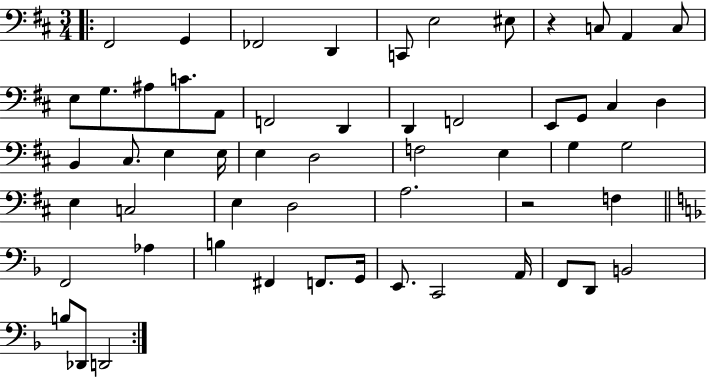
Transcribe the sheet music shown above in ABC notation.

X:1
T:
M:3/4
L:1/8
K:D clef=bass
|: F,,4 G,,2 | _F,,4 D,,2 | =C,, E,4 ^E, | z2 =C, A,,2 =C, |
E, G,3/2 ^A, =C3/2 =A,, | =F,,4 D,,2 | D,,2 =F,,4 | E,, G,, C,2 D,2 |
B,,2 C,3/2 E,2 E,/2 | E,2 D,4 | =F,4 E,2 | G,2 G,4 |
E,2 =C,4 | E,2 D,4 | A,6 | z4 =F,2 ||
K:F clef=bass
F,,4 _A,2 | =B,2 ^F,,2 =F,,3/2 G,,/2 | E,,3/2 C,,4 A,,/2 | F,, D,, =B,,4 |
=B, _D,, =D,,4 :|